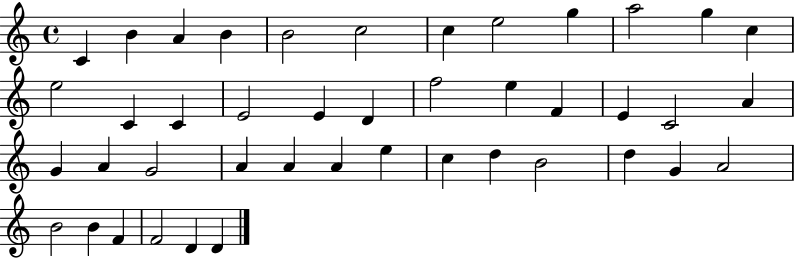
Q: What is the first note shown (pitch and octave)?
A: C4